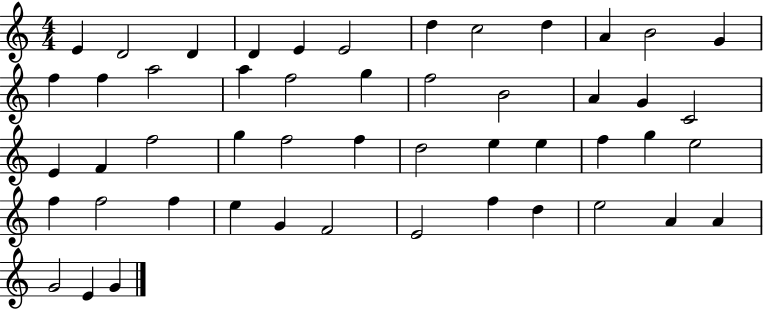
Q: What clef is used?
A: treble